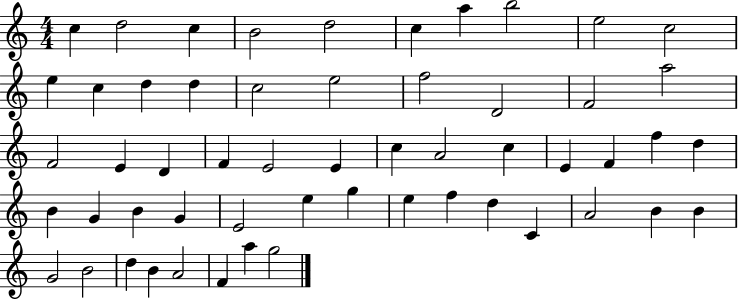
C5/q D5/h C5/q B4/h D5/h C5/q A5/q B5/h E5/h C5/h E5/q C5/q D5/q D5/q C5/h E5/h F5/h D4/h F4/h A5/h F4/h E4/q D4/q F4/q E4/h E4/q C5/q A4/h C5/q E4/q F4/q F5/q D5/q B4/q G4/q B4/q G4/q E4/h E5/q G5/q E5/q F5/q D5/q C4/q A4/h B4/q B4/q G4/h B4/h D5/q B4/q A4/h F4/q A5/q G5/h